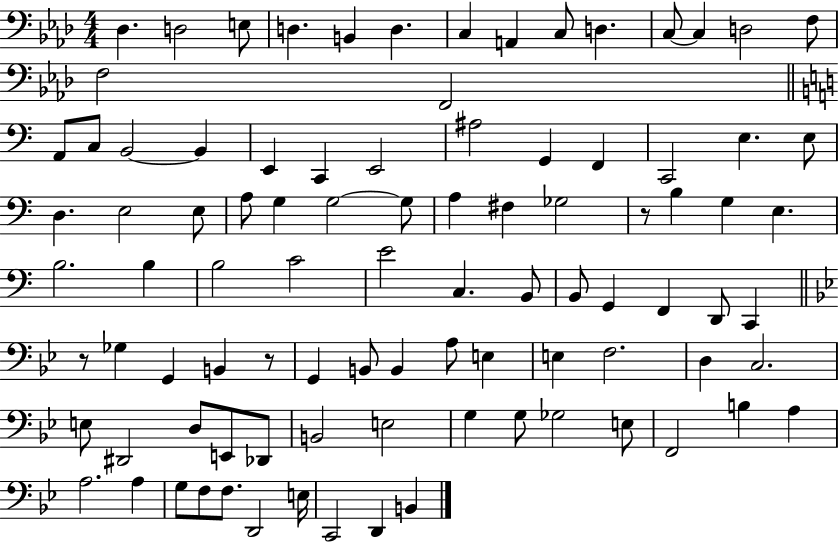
{
  \clef bass
  \numericTimeSignature
  \time 4/4
  \key aes \major
  des4. d2 e8 | d4. b,4 d4. | c4 a,4 c8 d4. | c8~ c4 d2 f8 | \break f2 f,2 | \bar "||" \break \key a \minor a,8 c8 b,2~ b,4 | e,4 c,4 e,2 | ais2 g,4 f,4 | c,2 e4. e8 | \break d4. e2 e8 | a8 g4 g2~ g8 | a4 fis4 ges2 | r8 b4 g4 e4. | \break b2. b4 | b2 c'2 | e'2 c4. b,8 | b,8 g,4 f,4 d,8 c,4 | \break \bar "||" \break \key g \minor r8 ges4 g,4 b,4 r8 | g,4 b,8 b,4 a8 e4 | e4 f2. | d4 c2. | \break e8 dis,2 d8 e,8 des,8 | b,2 e2 | g4 g8 ges2 e8 | f,2 b4 a4 | \break a2. a4 | g8 f8 f8. d,2 e16 | c,2 d,4 b,4 | \bar "|."
}